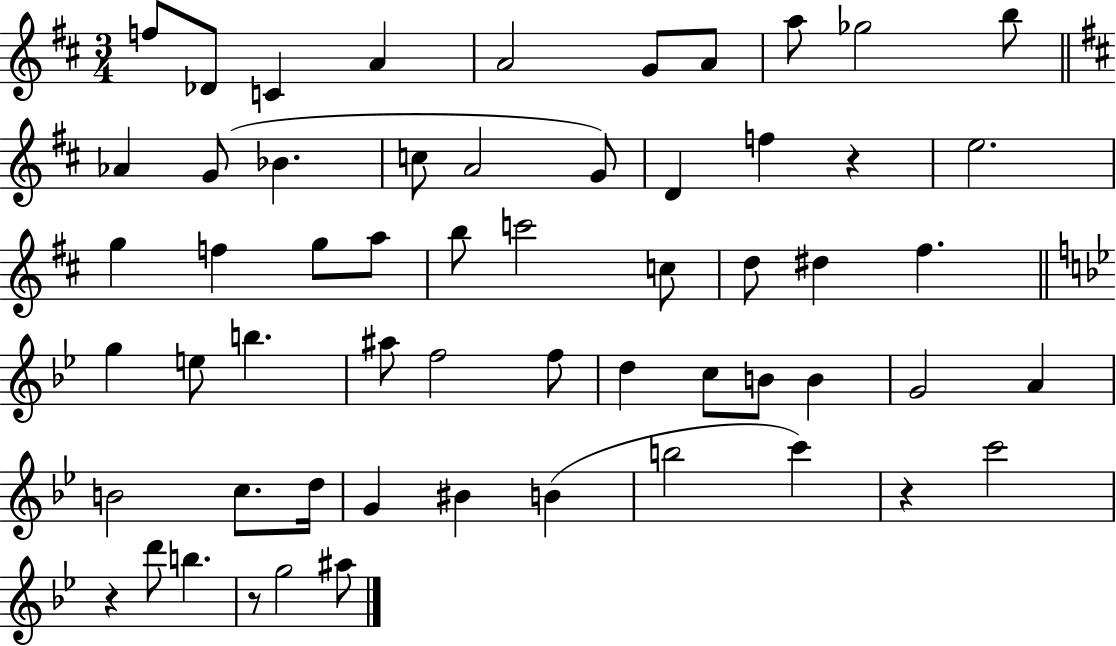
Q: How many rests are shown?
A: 4